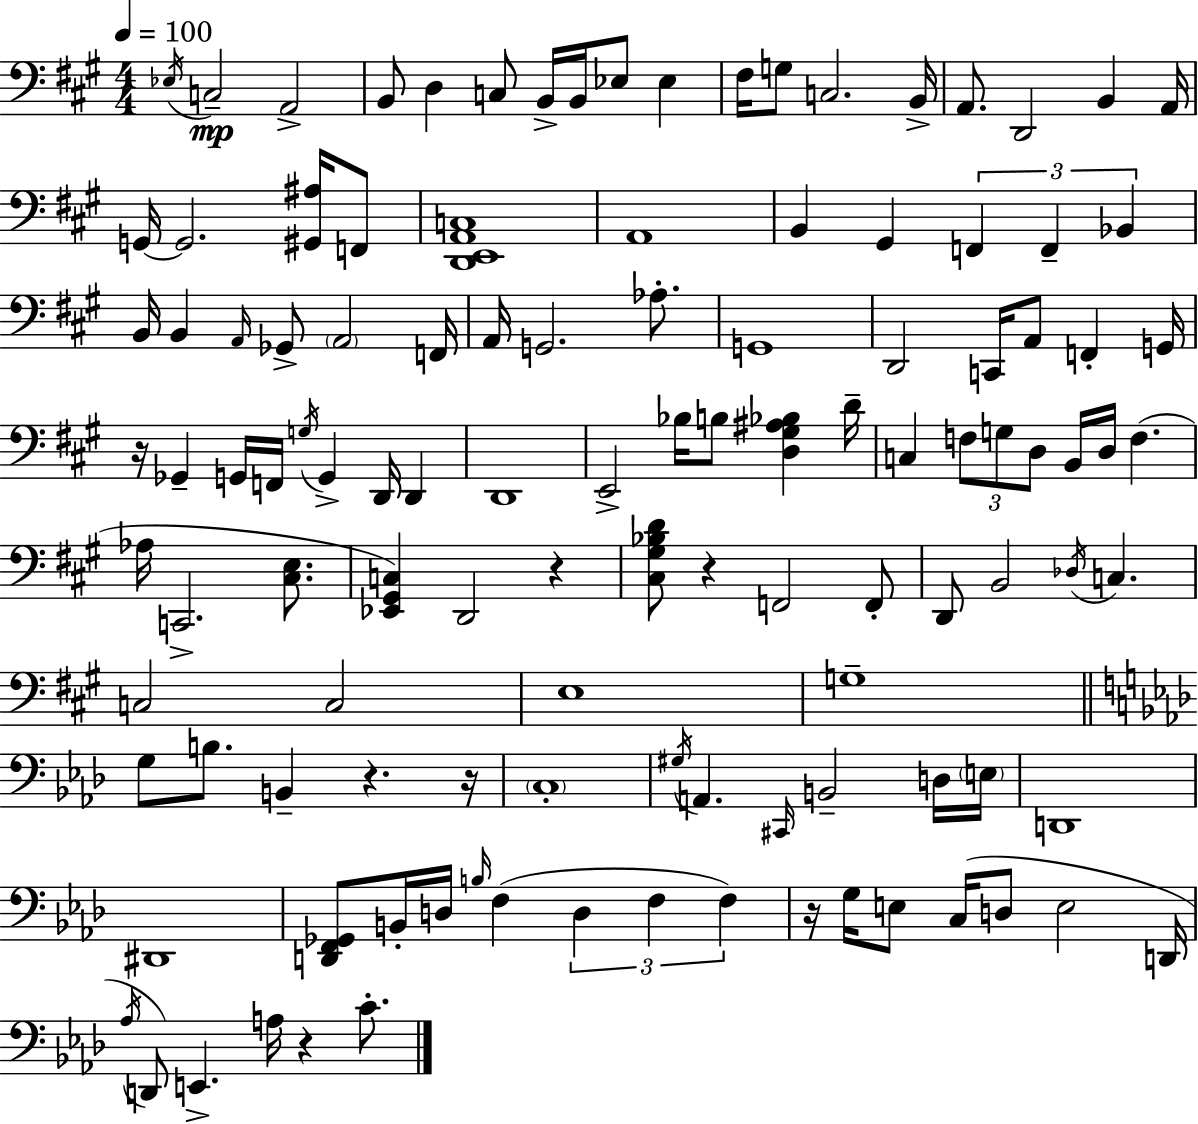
{
  \clef bass
  \numericTimeSignature
  \time 4/4
  \key a \major
  \tempo 4 = 100
  \acciaccatura { ees16 }\mp c2-- a,2-> | b,8 d4 c8 b,16-> b,16 ees8 ees4 | fis16 g8 c2. b,16-> | a,8. d,2 b,4 a,16 | \break g,16~ g,2. <gis, ais>16 f,8 | <d, e, a, c>1 | a,1 | b,4 gis,4 \tuplet 3/2 { f,4 f,4-- bes,4 } | \break b,16 b,4 \grace { a,16 } ges,8-> \parenthesize a,2 f,16 | a,16 g,2. aes8.-. | g,1 | d,2 c,16 a,8 f,4-. g,16 | \break r16 ges,4-- g,16 f,16 \acciaccatura { g16 } g,4-> d,16 d,4 | d,1 | e,2-> bes16 b8 <d gis ais bes>4 d'16-- | c4 \tuplet 3/2 { f8 g8 d8 } b,16 d16 f4.( | \break aes16 c,2.-> <cis e>8. | <ees, gis, c>4) d,2 r4 | <cis gis bes d'>8 r4 f,2 f,8-. | d,8 b,2 \acciaccatura { des16 } c4. | \break c2 c2 | e1 | g1-- | \bar "||" \break \key aes \major g8 b8. b,4-- r4. r16 | \parenthesize c1-. | \acciaccatura { gis16 } a,4. \grace { cis,16 } b,2-- d16 \parenthesize e16 | d,1 | \break dis,1 | <d, f, ges,>8 b,16-. d16 \grace { b16 }( f4 \tuplet 3/2 { d4 f4 f4) } | r16 g16 e8 c16( d8 e2 d,16 | \acciaccatura { aes16 }) d,8 e,4.-> a16 r4 c'8.-. | \break \bar "|."
}